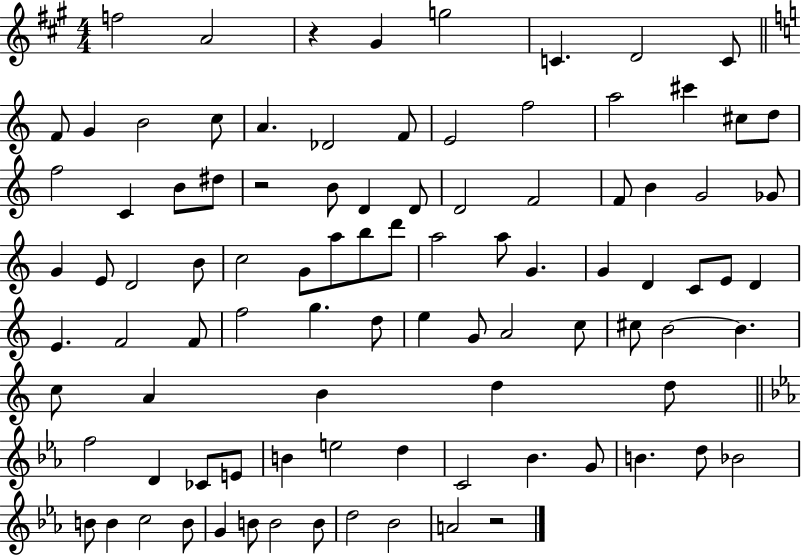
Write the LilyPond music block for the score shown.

{
  \clef treble
  \numericTimeSignature
  \time 4/4
  \key a \major
  f''2 a'2 | r4 gis'4 g''2 | c'4. d'2 c'8 | \bar "||" \break \key c \major f'8 g'4 b'2 c''8 | a'4. des'2 f'8 | e'2 f''2 | a''2 cis'''4 cis''8 d''8 | \break f''2 c'4 b'8 dis''8 | r2 b'8 d'4 d'8 | d'2 f'2 | f'8 b'4 g'2 ges'8 | \break g'4 e'8 d'2 b'8 | c''2 g'8 a''8 b''8 d'''8 | a''2 a''8 g'4. | g'4 d'4 c'8 e'8 d'4 | \break e'4. f'2 f'8 | f''2 g''4. d''8 | e''4 g'8 a'2 c''8 | cis''8 b'2~ b'4. | \break c''8 a'4 b'4 d''4 d''8 | \bar "||" \break \key c \minor f''2 d'4 ces'8 e'8 | b'4 e''2 d''4 | c'2 bes'4. g'8 | b'4. d''8 bes'2 | \break b'8 b'4 c''2 b'8 | g'4 b'8 b'2 b'8 | d''2 bes'2 | a'2 r2 | \break \bar "|."
}